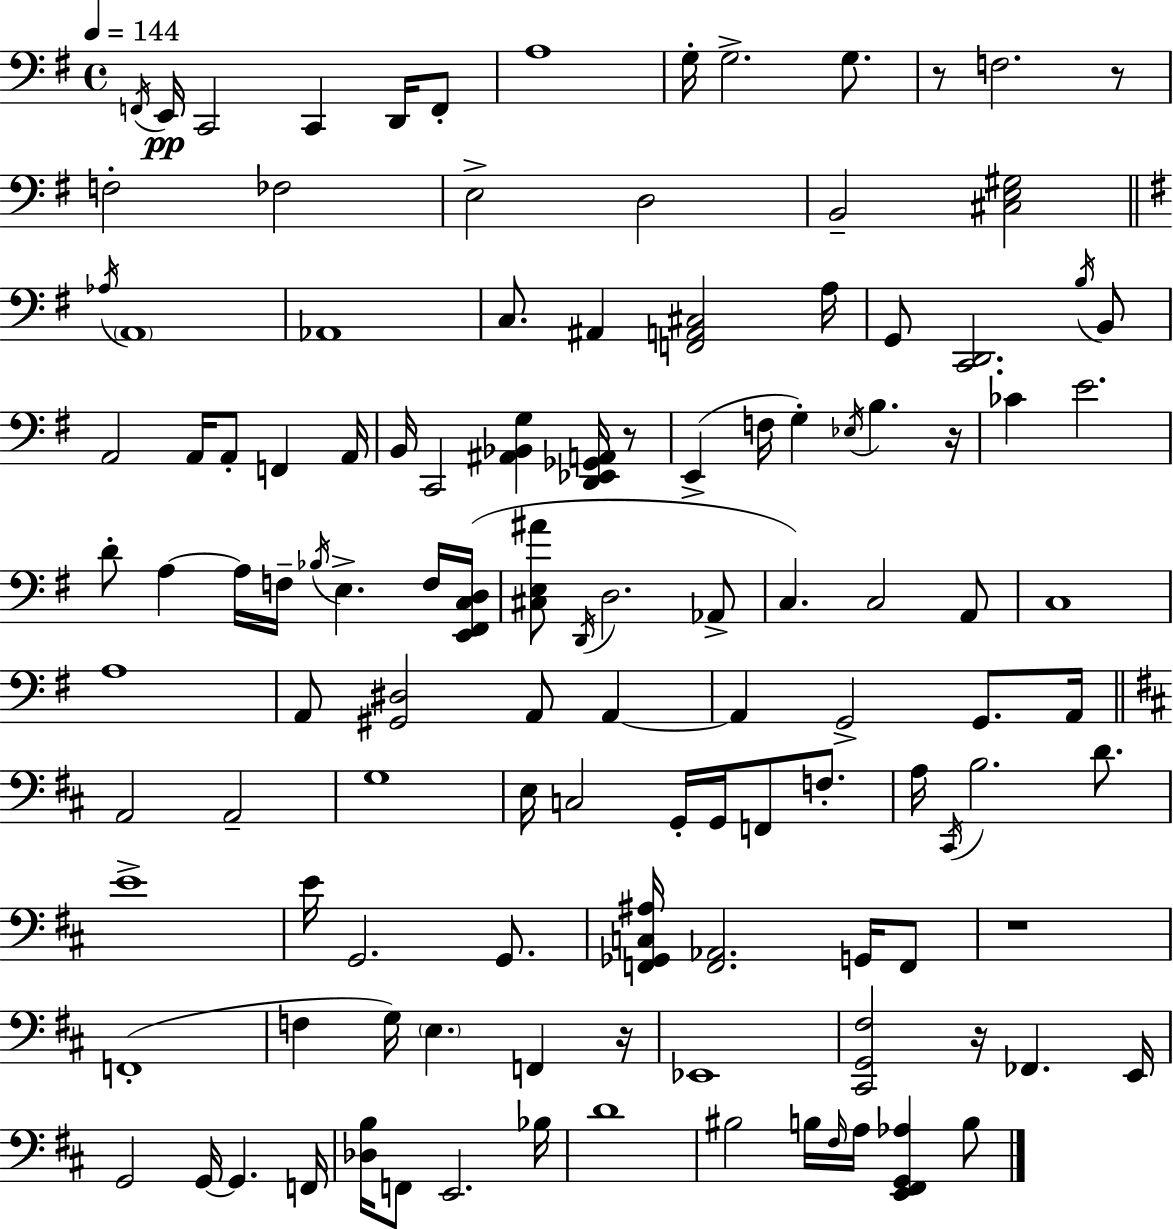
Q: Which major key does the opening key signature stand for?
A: G major